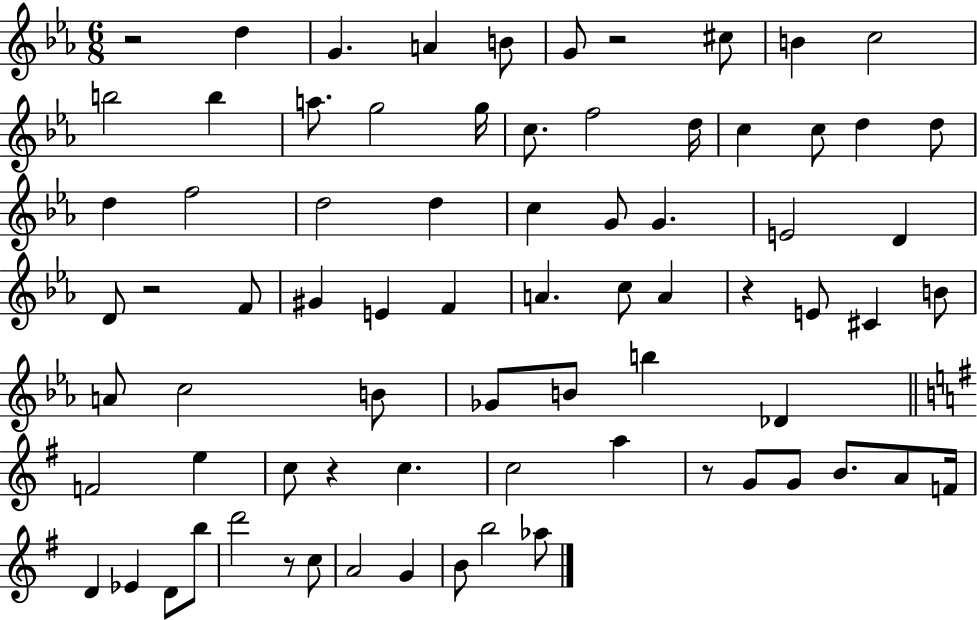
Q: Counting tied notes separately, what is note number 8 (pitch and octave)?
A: C5